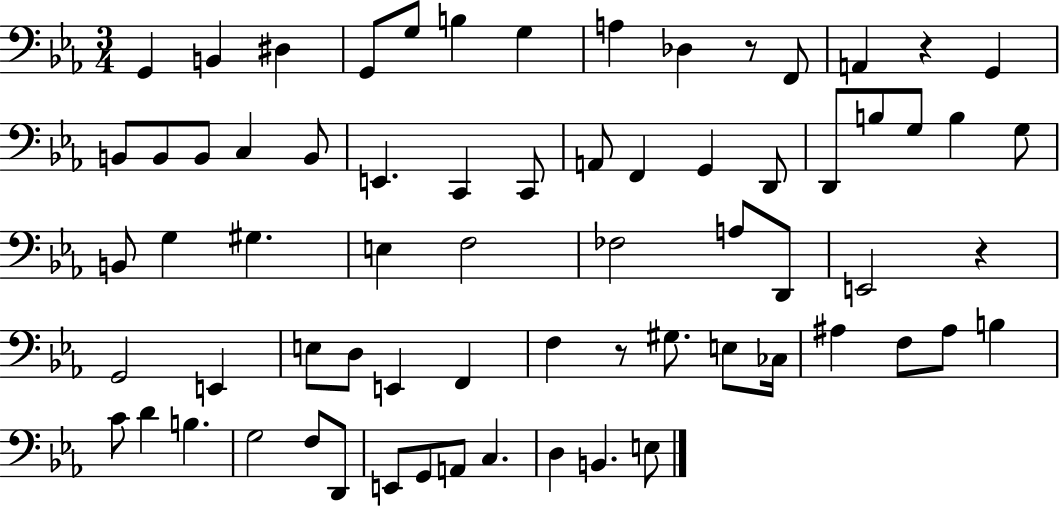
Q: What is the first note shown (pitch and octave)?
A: G2